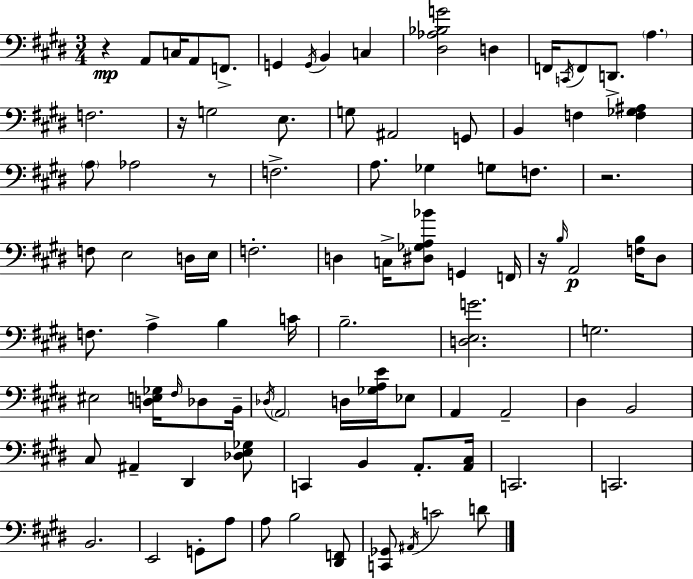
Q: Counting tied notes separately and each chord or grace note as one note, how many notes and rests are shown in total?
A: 92